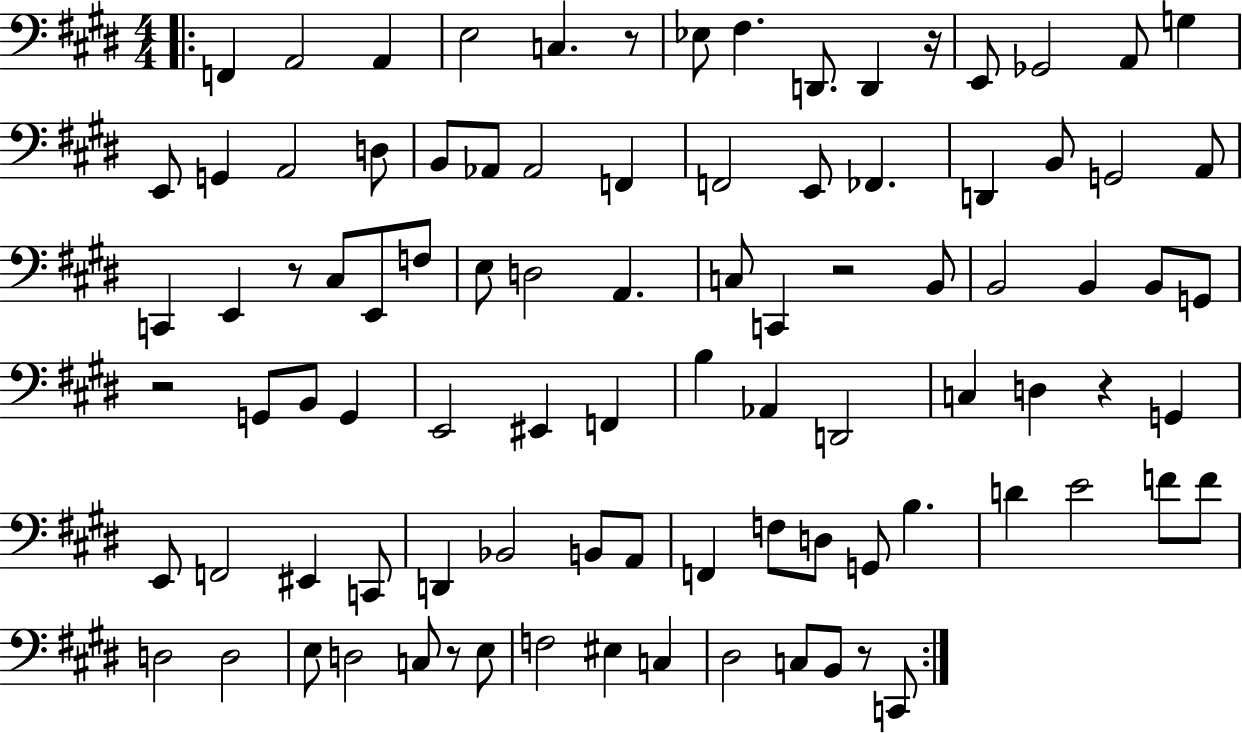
F2/q A2/h A2/q E3/h C3/q. R/e Eb3/e F#3/q. D2/e. D2/q R/s E2/e Gb2/h A2/e G3/q E2/e G2/q A2/h D3/e B2/e Ab2/e Ab2/h F2/q F2/h E2/e Fb2/q. D2/q B2/e G2/h A2/e C2/q E2/q R/e C#3/e E2/e F3/e E3/e D3/h A2/q. C3/e C2/q R/h B2/e B2/h B2/q B2/e G2/e R/h G2/e B2/e G2/q E2/h E#2/q F2/q B3/q Ab2/q D2/h C3/q D3/q R/q G2/q E2/e F2/h E#2/q C2/e D2/q Bb2/h B2/e A2/e F2/q F3/e D3/e G2/e B3/q. D4/q E4/h F4/e F4/e D3/h D3/h E3/e D3/h C3/e R/e E3/e F3/h E#3/q C3/q D#3/h C3/e B2/e R/e C2/e